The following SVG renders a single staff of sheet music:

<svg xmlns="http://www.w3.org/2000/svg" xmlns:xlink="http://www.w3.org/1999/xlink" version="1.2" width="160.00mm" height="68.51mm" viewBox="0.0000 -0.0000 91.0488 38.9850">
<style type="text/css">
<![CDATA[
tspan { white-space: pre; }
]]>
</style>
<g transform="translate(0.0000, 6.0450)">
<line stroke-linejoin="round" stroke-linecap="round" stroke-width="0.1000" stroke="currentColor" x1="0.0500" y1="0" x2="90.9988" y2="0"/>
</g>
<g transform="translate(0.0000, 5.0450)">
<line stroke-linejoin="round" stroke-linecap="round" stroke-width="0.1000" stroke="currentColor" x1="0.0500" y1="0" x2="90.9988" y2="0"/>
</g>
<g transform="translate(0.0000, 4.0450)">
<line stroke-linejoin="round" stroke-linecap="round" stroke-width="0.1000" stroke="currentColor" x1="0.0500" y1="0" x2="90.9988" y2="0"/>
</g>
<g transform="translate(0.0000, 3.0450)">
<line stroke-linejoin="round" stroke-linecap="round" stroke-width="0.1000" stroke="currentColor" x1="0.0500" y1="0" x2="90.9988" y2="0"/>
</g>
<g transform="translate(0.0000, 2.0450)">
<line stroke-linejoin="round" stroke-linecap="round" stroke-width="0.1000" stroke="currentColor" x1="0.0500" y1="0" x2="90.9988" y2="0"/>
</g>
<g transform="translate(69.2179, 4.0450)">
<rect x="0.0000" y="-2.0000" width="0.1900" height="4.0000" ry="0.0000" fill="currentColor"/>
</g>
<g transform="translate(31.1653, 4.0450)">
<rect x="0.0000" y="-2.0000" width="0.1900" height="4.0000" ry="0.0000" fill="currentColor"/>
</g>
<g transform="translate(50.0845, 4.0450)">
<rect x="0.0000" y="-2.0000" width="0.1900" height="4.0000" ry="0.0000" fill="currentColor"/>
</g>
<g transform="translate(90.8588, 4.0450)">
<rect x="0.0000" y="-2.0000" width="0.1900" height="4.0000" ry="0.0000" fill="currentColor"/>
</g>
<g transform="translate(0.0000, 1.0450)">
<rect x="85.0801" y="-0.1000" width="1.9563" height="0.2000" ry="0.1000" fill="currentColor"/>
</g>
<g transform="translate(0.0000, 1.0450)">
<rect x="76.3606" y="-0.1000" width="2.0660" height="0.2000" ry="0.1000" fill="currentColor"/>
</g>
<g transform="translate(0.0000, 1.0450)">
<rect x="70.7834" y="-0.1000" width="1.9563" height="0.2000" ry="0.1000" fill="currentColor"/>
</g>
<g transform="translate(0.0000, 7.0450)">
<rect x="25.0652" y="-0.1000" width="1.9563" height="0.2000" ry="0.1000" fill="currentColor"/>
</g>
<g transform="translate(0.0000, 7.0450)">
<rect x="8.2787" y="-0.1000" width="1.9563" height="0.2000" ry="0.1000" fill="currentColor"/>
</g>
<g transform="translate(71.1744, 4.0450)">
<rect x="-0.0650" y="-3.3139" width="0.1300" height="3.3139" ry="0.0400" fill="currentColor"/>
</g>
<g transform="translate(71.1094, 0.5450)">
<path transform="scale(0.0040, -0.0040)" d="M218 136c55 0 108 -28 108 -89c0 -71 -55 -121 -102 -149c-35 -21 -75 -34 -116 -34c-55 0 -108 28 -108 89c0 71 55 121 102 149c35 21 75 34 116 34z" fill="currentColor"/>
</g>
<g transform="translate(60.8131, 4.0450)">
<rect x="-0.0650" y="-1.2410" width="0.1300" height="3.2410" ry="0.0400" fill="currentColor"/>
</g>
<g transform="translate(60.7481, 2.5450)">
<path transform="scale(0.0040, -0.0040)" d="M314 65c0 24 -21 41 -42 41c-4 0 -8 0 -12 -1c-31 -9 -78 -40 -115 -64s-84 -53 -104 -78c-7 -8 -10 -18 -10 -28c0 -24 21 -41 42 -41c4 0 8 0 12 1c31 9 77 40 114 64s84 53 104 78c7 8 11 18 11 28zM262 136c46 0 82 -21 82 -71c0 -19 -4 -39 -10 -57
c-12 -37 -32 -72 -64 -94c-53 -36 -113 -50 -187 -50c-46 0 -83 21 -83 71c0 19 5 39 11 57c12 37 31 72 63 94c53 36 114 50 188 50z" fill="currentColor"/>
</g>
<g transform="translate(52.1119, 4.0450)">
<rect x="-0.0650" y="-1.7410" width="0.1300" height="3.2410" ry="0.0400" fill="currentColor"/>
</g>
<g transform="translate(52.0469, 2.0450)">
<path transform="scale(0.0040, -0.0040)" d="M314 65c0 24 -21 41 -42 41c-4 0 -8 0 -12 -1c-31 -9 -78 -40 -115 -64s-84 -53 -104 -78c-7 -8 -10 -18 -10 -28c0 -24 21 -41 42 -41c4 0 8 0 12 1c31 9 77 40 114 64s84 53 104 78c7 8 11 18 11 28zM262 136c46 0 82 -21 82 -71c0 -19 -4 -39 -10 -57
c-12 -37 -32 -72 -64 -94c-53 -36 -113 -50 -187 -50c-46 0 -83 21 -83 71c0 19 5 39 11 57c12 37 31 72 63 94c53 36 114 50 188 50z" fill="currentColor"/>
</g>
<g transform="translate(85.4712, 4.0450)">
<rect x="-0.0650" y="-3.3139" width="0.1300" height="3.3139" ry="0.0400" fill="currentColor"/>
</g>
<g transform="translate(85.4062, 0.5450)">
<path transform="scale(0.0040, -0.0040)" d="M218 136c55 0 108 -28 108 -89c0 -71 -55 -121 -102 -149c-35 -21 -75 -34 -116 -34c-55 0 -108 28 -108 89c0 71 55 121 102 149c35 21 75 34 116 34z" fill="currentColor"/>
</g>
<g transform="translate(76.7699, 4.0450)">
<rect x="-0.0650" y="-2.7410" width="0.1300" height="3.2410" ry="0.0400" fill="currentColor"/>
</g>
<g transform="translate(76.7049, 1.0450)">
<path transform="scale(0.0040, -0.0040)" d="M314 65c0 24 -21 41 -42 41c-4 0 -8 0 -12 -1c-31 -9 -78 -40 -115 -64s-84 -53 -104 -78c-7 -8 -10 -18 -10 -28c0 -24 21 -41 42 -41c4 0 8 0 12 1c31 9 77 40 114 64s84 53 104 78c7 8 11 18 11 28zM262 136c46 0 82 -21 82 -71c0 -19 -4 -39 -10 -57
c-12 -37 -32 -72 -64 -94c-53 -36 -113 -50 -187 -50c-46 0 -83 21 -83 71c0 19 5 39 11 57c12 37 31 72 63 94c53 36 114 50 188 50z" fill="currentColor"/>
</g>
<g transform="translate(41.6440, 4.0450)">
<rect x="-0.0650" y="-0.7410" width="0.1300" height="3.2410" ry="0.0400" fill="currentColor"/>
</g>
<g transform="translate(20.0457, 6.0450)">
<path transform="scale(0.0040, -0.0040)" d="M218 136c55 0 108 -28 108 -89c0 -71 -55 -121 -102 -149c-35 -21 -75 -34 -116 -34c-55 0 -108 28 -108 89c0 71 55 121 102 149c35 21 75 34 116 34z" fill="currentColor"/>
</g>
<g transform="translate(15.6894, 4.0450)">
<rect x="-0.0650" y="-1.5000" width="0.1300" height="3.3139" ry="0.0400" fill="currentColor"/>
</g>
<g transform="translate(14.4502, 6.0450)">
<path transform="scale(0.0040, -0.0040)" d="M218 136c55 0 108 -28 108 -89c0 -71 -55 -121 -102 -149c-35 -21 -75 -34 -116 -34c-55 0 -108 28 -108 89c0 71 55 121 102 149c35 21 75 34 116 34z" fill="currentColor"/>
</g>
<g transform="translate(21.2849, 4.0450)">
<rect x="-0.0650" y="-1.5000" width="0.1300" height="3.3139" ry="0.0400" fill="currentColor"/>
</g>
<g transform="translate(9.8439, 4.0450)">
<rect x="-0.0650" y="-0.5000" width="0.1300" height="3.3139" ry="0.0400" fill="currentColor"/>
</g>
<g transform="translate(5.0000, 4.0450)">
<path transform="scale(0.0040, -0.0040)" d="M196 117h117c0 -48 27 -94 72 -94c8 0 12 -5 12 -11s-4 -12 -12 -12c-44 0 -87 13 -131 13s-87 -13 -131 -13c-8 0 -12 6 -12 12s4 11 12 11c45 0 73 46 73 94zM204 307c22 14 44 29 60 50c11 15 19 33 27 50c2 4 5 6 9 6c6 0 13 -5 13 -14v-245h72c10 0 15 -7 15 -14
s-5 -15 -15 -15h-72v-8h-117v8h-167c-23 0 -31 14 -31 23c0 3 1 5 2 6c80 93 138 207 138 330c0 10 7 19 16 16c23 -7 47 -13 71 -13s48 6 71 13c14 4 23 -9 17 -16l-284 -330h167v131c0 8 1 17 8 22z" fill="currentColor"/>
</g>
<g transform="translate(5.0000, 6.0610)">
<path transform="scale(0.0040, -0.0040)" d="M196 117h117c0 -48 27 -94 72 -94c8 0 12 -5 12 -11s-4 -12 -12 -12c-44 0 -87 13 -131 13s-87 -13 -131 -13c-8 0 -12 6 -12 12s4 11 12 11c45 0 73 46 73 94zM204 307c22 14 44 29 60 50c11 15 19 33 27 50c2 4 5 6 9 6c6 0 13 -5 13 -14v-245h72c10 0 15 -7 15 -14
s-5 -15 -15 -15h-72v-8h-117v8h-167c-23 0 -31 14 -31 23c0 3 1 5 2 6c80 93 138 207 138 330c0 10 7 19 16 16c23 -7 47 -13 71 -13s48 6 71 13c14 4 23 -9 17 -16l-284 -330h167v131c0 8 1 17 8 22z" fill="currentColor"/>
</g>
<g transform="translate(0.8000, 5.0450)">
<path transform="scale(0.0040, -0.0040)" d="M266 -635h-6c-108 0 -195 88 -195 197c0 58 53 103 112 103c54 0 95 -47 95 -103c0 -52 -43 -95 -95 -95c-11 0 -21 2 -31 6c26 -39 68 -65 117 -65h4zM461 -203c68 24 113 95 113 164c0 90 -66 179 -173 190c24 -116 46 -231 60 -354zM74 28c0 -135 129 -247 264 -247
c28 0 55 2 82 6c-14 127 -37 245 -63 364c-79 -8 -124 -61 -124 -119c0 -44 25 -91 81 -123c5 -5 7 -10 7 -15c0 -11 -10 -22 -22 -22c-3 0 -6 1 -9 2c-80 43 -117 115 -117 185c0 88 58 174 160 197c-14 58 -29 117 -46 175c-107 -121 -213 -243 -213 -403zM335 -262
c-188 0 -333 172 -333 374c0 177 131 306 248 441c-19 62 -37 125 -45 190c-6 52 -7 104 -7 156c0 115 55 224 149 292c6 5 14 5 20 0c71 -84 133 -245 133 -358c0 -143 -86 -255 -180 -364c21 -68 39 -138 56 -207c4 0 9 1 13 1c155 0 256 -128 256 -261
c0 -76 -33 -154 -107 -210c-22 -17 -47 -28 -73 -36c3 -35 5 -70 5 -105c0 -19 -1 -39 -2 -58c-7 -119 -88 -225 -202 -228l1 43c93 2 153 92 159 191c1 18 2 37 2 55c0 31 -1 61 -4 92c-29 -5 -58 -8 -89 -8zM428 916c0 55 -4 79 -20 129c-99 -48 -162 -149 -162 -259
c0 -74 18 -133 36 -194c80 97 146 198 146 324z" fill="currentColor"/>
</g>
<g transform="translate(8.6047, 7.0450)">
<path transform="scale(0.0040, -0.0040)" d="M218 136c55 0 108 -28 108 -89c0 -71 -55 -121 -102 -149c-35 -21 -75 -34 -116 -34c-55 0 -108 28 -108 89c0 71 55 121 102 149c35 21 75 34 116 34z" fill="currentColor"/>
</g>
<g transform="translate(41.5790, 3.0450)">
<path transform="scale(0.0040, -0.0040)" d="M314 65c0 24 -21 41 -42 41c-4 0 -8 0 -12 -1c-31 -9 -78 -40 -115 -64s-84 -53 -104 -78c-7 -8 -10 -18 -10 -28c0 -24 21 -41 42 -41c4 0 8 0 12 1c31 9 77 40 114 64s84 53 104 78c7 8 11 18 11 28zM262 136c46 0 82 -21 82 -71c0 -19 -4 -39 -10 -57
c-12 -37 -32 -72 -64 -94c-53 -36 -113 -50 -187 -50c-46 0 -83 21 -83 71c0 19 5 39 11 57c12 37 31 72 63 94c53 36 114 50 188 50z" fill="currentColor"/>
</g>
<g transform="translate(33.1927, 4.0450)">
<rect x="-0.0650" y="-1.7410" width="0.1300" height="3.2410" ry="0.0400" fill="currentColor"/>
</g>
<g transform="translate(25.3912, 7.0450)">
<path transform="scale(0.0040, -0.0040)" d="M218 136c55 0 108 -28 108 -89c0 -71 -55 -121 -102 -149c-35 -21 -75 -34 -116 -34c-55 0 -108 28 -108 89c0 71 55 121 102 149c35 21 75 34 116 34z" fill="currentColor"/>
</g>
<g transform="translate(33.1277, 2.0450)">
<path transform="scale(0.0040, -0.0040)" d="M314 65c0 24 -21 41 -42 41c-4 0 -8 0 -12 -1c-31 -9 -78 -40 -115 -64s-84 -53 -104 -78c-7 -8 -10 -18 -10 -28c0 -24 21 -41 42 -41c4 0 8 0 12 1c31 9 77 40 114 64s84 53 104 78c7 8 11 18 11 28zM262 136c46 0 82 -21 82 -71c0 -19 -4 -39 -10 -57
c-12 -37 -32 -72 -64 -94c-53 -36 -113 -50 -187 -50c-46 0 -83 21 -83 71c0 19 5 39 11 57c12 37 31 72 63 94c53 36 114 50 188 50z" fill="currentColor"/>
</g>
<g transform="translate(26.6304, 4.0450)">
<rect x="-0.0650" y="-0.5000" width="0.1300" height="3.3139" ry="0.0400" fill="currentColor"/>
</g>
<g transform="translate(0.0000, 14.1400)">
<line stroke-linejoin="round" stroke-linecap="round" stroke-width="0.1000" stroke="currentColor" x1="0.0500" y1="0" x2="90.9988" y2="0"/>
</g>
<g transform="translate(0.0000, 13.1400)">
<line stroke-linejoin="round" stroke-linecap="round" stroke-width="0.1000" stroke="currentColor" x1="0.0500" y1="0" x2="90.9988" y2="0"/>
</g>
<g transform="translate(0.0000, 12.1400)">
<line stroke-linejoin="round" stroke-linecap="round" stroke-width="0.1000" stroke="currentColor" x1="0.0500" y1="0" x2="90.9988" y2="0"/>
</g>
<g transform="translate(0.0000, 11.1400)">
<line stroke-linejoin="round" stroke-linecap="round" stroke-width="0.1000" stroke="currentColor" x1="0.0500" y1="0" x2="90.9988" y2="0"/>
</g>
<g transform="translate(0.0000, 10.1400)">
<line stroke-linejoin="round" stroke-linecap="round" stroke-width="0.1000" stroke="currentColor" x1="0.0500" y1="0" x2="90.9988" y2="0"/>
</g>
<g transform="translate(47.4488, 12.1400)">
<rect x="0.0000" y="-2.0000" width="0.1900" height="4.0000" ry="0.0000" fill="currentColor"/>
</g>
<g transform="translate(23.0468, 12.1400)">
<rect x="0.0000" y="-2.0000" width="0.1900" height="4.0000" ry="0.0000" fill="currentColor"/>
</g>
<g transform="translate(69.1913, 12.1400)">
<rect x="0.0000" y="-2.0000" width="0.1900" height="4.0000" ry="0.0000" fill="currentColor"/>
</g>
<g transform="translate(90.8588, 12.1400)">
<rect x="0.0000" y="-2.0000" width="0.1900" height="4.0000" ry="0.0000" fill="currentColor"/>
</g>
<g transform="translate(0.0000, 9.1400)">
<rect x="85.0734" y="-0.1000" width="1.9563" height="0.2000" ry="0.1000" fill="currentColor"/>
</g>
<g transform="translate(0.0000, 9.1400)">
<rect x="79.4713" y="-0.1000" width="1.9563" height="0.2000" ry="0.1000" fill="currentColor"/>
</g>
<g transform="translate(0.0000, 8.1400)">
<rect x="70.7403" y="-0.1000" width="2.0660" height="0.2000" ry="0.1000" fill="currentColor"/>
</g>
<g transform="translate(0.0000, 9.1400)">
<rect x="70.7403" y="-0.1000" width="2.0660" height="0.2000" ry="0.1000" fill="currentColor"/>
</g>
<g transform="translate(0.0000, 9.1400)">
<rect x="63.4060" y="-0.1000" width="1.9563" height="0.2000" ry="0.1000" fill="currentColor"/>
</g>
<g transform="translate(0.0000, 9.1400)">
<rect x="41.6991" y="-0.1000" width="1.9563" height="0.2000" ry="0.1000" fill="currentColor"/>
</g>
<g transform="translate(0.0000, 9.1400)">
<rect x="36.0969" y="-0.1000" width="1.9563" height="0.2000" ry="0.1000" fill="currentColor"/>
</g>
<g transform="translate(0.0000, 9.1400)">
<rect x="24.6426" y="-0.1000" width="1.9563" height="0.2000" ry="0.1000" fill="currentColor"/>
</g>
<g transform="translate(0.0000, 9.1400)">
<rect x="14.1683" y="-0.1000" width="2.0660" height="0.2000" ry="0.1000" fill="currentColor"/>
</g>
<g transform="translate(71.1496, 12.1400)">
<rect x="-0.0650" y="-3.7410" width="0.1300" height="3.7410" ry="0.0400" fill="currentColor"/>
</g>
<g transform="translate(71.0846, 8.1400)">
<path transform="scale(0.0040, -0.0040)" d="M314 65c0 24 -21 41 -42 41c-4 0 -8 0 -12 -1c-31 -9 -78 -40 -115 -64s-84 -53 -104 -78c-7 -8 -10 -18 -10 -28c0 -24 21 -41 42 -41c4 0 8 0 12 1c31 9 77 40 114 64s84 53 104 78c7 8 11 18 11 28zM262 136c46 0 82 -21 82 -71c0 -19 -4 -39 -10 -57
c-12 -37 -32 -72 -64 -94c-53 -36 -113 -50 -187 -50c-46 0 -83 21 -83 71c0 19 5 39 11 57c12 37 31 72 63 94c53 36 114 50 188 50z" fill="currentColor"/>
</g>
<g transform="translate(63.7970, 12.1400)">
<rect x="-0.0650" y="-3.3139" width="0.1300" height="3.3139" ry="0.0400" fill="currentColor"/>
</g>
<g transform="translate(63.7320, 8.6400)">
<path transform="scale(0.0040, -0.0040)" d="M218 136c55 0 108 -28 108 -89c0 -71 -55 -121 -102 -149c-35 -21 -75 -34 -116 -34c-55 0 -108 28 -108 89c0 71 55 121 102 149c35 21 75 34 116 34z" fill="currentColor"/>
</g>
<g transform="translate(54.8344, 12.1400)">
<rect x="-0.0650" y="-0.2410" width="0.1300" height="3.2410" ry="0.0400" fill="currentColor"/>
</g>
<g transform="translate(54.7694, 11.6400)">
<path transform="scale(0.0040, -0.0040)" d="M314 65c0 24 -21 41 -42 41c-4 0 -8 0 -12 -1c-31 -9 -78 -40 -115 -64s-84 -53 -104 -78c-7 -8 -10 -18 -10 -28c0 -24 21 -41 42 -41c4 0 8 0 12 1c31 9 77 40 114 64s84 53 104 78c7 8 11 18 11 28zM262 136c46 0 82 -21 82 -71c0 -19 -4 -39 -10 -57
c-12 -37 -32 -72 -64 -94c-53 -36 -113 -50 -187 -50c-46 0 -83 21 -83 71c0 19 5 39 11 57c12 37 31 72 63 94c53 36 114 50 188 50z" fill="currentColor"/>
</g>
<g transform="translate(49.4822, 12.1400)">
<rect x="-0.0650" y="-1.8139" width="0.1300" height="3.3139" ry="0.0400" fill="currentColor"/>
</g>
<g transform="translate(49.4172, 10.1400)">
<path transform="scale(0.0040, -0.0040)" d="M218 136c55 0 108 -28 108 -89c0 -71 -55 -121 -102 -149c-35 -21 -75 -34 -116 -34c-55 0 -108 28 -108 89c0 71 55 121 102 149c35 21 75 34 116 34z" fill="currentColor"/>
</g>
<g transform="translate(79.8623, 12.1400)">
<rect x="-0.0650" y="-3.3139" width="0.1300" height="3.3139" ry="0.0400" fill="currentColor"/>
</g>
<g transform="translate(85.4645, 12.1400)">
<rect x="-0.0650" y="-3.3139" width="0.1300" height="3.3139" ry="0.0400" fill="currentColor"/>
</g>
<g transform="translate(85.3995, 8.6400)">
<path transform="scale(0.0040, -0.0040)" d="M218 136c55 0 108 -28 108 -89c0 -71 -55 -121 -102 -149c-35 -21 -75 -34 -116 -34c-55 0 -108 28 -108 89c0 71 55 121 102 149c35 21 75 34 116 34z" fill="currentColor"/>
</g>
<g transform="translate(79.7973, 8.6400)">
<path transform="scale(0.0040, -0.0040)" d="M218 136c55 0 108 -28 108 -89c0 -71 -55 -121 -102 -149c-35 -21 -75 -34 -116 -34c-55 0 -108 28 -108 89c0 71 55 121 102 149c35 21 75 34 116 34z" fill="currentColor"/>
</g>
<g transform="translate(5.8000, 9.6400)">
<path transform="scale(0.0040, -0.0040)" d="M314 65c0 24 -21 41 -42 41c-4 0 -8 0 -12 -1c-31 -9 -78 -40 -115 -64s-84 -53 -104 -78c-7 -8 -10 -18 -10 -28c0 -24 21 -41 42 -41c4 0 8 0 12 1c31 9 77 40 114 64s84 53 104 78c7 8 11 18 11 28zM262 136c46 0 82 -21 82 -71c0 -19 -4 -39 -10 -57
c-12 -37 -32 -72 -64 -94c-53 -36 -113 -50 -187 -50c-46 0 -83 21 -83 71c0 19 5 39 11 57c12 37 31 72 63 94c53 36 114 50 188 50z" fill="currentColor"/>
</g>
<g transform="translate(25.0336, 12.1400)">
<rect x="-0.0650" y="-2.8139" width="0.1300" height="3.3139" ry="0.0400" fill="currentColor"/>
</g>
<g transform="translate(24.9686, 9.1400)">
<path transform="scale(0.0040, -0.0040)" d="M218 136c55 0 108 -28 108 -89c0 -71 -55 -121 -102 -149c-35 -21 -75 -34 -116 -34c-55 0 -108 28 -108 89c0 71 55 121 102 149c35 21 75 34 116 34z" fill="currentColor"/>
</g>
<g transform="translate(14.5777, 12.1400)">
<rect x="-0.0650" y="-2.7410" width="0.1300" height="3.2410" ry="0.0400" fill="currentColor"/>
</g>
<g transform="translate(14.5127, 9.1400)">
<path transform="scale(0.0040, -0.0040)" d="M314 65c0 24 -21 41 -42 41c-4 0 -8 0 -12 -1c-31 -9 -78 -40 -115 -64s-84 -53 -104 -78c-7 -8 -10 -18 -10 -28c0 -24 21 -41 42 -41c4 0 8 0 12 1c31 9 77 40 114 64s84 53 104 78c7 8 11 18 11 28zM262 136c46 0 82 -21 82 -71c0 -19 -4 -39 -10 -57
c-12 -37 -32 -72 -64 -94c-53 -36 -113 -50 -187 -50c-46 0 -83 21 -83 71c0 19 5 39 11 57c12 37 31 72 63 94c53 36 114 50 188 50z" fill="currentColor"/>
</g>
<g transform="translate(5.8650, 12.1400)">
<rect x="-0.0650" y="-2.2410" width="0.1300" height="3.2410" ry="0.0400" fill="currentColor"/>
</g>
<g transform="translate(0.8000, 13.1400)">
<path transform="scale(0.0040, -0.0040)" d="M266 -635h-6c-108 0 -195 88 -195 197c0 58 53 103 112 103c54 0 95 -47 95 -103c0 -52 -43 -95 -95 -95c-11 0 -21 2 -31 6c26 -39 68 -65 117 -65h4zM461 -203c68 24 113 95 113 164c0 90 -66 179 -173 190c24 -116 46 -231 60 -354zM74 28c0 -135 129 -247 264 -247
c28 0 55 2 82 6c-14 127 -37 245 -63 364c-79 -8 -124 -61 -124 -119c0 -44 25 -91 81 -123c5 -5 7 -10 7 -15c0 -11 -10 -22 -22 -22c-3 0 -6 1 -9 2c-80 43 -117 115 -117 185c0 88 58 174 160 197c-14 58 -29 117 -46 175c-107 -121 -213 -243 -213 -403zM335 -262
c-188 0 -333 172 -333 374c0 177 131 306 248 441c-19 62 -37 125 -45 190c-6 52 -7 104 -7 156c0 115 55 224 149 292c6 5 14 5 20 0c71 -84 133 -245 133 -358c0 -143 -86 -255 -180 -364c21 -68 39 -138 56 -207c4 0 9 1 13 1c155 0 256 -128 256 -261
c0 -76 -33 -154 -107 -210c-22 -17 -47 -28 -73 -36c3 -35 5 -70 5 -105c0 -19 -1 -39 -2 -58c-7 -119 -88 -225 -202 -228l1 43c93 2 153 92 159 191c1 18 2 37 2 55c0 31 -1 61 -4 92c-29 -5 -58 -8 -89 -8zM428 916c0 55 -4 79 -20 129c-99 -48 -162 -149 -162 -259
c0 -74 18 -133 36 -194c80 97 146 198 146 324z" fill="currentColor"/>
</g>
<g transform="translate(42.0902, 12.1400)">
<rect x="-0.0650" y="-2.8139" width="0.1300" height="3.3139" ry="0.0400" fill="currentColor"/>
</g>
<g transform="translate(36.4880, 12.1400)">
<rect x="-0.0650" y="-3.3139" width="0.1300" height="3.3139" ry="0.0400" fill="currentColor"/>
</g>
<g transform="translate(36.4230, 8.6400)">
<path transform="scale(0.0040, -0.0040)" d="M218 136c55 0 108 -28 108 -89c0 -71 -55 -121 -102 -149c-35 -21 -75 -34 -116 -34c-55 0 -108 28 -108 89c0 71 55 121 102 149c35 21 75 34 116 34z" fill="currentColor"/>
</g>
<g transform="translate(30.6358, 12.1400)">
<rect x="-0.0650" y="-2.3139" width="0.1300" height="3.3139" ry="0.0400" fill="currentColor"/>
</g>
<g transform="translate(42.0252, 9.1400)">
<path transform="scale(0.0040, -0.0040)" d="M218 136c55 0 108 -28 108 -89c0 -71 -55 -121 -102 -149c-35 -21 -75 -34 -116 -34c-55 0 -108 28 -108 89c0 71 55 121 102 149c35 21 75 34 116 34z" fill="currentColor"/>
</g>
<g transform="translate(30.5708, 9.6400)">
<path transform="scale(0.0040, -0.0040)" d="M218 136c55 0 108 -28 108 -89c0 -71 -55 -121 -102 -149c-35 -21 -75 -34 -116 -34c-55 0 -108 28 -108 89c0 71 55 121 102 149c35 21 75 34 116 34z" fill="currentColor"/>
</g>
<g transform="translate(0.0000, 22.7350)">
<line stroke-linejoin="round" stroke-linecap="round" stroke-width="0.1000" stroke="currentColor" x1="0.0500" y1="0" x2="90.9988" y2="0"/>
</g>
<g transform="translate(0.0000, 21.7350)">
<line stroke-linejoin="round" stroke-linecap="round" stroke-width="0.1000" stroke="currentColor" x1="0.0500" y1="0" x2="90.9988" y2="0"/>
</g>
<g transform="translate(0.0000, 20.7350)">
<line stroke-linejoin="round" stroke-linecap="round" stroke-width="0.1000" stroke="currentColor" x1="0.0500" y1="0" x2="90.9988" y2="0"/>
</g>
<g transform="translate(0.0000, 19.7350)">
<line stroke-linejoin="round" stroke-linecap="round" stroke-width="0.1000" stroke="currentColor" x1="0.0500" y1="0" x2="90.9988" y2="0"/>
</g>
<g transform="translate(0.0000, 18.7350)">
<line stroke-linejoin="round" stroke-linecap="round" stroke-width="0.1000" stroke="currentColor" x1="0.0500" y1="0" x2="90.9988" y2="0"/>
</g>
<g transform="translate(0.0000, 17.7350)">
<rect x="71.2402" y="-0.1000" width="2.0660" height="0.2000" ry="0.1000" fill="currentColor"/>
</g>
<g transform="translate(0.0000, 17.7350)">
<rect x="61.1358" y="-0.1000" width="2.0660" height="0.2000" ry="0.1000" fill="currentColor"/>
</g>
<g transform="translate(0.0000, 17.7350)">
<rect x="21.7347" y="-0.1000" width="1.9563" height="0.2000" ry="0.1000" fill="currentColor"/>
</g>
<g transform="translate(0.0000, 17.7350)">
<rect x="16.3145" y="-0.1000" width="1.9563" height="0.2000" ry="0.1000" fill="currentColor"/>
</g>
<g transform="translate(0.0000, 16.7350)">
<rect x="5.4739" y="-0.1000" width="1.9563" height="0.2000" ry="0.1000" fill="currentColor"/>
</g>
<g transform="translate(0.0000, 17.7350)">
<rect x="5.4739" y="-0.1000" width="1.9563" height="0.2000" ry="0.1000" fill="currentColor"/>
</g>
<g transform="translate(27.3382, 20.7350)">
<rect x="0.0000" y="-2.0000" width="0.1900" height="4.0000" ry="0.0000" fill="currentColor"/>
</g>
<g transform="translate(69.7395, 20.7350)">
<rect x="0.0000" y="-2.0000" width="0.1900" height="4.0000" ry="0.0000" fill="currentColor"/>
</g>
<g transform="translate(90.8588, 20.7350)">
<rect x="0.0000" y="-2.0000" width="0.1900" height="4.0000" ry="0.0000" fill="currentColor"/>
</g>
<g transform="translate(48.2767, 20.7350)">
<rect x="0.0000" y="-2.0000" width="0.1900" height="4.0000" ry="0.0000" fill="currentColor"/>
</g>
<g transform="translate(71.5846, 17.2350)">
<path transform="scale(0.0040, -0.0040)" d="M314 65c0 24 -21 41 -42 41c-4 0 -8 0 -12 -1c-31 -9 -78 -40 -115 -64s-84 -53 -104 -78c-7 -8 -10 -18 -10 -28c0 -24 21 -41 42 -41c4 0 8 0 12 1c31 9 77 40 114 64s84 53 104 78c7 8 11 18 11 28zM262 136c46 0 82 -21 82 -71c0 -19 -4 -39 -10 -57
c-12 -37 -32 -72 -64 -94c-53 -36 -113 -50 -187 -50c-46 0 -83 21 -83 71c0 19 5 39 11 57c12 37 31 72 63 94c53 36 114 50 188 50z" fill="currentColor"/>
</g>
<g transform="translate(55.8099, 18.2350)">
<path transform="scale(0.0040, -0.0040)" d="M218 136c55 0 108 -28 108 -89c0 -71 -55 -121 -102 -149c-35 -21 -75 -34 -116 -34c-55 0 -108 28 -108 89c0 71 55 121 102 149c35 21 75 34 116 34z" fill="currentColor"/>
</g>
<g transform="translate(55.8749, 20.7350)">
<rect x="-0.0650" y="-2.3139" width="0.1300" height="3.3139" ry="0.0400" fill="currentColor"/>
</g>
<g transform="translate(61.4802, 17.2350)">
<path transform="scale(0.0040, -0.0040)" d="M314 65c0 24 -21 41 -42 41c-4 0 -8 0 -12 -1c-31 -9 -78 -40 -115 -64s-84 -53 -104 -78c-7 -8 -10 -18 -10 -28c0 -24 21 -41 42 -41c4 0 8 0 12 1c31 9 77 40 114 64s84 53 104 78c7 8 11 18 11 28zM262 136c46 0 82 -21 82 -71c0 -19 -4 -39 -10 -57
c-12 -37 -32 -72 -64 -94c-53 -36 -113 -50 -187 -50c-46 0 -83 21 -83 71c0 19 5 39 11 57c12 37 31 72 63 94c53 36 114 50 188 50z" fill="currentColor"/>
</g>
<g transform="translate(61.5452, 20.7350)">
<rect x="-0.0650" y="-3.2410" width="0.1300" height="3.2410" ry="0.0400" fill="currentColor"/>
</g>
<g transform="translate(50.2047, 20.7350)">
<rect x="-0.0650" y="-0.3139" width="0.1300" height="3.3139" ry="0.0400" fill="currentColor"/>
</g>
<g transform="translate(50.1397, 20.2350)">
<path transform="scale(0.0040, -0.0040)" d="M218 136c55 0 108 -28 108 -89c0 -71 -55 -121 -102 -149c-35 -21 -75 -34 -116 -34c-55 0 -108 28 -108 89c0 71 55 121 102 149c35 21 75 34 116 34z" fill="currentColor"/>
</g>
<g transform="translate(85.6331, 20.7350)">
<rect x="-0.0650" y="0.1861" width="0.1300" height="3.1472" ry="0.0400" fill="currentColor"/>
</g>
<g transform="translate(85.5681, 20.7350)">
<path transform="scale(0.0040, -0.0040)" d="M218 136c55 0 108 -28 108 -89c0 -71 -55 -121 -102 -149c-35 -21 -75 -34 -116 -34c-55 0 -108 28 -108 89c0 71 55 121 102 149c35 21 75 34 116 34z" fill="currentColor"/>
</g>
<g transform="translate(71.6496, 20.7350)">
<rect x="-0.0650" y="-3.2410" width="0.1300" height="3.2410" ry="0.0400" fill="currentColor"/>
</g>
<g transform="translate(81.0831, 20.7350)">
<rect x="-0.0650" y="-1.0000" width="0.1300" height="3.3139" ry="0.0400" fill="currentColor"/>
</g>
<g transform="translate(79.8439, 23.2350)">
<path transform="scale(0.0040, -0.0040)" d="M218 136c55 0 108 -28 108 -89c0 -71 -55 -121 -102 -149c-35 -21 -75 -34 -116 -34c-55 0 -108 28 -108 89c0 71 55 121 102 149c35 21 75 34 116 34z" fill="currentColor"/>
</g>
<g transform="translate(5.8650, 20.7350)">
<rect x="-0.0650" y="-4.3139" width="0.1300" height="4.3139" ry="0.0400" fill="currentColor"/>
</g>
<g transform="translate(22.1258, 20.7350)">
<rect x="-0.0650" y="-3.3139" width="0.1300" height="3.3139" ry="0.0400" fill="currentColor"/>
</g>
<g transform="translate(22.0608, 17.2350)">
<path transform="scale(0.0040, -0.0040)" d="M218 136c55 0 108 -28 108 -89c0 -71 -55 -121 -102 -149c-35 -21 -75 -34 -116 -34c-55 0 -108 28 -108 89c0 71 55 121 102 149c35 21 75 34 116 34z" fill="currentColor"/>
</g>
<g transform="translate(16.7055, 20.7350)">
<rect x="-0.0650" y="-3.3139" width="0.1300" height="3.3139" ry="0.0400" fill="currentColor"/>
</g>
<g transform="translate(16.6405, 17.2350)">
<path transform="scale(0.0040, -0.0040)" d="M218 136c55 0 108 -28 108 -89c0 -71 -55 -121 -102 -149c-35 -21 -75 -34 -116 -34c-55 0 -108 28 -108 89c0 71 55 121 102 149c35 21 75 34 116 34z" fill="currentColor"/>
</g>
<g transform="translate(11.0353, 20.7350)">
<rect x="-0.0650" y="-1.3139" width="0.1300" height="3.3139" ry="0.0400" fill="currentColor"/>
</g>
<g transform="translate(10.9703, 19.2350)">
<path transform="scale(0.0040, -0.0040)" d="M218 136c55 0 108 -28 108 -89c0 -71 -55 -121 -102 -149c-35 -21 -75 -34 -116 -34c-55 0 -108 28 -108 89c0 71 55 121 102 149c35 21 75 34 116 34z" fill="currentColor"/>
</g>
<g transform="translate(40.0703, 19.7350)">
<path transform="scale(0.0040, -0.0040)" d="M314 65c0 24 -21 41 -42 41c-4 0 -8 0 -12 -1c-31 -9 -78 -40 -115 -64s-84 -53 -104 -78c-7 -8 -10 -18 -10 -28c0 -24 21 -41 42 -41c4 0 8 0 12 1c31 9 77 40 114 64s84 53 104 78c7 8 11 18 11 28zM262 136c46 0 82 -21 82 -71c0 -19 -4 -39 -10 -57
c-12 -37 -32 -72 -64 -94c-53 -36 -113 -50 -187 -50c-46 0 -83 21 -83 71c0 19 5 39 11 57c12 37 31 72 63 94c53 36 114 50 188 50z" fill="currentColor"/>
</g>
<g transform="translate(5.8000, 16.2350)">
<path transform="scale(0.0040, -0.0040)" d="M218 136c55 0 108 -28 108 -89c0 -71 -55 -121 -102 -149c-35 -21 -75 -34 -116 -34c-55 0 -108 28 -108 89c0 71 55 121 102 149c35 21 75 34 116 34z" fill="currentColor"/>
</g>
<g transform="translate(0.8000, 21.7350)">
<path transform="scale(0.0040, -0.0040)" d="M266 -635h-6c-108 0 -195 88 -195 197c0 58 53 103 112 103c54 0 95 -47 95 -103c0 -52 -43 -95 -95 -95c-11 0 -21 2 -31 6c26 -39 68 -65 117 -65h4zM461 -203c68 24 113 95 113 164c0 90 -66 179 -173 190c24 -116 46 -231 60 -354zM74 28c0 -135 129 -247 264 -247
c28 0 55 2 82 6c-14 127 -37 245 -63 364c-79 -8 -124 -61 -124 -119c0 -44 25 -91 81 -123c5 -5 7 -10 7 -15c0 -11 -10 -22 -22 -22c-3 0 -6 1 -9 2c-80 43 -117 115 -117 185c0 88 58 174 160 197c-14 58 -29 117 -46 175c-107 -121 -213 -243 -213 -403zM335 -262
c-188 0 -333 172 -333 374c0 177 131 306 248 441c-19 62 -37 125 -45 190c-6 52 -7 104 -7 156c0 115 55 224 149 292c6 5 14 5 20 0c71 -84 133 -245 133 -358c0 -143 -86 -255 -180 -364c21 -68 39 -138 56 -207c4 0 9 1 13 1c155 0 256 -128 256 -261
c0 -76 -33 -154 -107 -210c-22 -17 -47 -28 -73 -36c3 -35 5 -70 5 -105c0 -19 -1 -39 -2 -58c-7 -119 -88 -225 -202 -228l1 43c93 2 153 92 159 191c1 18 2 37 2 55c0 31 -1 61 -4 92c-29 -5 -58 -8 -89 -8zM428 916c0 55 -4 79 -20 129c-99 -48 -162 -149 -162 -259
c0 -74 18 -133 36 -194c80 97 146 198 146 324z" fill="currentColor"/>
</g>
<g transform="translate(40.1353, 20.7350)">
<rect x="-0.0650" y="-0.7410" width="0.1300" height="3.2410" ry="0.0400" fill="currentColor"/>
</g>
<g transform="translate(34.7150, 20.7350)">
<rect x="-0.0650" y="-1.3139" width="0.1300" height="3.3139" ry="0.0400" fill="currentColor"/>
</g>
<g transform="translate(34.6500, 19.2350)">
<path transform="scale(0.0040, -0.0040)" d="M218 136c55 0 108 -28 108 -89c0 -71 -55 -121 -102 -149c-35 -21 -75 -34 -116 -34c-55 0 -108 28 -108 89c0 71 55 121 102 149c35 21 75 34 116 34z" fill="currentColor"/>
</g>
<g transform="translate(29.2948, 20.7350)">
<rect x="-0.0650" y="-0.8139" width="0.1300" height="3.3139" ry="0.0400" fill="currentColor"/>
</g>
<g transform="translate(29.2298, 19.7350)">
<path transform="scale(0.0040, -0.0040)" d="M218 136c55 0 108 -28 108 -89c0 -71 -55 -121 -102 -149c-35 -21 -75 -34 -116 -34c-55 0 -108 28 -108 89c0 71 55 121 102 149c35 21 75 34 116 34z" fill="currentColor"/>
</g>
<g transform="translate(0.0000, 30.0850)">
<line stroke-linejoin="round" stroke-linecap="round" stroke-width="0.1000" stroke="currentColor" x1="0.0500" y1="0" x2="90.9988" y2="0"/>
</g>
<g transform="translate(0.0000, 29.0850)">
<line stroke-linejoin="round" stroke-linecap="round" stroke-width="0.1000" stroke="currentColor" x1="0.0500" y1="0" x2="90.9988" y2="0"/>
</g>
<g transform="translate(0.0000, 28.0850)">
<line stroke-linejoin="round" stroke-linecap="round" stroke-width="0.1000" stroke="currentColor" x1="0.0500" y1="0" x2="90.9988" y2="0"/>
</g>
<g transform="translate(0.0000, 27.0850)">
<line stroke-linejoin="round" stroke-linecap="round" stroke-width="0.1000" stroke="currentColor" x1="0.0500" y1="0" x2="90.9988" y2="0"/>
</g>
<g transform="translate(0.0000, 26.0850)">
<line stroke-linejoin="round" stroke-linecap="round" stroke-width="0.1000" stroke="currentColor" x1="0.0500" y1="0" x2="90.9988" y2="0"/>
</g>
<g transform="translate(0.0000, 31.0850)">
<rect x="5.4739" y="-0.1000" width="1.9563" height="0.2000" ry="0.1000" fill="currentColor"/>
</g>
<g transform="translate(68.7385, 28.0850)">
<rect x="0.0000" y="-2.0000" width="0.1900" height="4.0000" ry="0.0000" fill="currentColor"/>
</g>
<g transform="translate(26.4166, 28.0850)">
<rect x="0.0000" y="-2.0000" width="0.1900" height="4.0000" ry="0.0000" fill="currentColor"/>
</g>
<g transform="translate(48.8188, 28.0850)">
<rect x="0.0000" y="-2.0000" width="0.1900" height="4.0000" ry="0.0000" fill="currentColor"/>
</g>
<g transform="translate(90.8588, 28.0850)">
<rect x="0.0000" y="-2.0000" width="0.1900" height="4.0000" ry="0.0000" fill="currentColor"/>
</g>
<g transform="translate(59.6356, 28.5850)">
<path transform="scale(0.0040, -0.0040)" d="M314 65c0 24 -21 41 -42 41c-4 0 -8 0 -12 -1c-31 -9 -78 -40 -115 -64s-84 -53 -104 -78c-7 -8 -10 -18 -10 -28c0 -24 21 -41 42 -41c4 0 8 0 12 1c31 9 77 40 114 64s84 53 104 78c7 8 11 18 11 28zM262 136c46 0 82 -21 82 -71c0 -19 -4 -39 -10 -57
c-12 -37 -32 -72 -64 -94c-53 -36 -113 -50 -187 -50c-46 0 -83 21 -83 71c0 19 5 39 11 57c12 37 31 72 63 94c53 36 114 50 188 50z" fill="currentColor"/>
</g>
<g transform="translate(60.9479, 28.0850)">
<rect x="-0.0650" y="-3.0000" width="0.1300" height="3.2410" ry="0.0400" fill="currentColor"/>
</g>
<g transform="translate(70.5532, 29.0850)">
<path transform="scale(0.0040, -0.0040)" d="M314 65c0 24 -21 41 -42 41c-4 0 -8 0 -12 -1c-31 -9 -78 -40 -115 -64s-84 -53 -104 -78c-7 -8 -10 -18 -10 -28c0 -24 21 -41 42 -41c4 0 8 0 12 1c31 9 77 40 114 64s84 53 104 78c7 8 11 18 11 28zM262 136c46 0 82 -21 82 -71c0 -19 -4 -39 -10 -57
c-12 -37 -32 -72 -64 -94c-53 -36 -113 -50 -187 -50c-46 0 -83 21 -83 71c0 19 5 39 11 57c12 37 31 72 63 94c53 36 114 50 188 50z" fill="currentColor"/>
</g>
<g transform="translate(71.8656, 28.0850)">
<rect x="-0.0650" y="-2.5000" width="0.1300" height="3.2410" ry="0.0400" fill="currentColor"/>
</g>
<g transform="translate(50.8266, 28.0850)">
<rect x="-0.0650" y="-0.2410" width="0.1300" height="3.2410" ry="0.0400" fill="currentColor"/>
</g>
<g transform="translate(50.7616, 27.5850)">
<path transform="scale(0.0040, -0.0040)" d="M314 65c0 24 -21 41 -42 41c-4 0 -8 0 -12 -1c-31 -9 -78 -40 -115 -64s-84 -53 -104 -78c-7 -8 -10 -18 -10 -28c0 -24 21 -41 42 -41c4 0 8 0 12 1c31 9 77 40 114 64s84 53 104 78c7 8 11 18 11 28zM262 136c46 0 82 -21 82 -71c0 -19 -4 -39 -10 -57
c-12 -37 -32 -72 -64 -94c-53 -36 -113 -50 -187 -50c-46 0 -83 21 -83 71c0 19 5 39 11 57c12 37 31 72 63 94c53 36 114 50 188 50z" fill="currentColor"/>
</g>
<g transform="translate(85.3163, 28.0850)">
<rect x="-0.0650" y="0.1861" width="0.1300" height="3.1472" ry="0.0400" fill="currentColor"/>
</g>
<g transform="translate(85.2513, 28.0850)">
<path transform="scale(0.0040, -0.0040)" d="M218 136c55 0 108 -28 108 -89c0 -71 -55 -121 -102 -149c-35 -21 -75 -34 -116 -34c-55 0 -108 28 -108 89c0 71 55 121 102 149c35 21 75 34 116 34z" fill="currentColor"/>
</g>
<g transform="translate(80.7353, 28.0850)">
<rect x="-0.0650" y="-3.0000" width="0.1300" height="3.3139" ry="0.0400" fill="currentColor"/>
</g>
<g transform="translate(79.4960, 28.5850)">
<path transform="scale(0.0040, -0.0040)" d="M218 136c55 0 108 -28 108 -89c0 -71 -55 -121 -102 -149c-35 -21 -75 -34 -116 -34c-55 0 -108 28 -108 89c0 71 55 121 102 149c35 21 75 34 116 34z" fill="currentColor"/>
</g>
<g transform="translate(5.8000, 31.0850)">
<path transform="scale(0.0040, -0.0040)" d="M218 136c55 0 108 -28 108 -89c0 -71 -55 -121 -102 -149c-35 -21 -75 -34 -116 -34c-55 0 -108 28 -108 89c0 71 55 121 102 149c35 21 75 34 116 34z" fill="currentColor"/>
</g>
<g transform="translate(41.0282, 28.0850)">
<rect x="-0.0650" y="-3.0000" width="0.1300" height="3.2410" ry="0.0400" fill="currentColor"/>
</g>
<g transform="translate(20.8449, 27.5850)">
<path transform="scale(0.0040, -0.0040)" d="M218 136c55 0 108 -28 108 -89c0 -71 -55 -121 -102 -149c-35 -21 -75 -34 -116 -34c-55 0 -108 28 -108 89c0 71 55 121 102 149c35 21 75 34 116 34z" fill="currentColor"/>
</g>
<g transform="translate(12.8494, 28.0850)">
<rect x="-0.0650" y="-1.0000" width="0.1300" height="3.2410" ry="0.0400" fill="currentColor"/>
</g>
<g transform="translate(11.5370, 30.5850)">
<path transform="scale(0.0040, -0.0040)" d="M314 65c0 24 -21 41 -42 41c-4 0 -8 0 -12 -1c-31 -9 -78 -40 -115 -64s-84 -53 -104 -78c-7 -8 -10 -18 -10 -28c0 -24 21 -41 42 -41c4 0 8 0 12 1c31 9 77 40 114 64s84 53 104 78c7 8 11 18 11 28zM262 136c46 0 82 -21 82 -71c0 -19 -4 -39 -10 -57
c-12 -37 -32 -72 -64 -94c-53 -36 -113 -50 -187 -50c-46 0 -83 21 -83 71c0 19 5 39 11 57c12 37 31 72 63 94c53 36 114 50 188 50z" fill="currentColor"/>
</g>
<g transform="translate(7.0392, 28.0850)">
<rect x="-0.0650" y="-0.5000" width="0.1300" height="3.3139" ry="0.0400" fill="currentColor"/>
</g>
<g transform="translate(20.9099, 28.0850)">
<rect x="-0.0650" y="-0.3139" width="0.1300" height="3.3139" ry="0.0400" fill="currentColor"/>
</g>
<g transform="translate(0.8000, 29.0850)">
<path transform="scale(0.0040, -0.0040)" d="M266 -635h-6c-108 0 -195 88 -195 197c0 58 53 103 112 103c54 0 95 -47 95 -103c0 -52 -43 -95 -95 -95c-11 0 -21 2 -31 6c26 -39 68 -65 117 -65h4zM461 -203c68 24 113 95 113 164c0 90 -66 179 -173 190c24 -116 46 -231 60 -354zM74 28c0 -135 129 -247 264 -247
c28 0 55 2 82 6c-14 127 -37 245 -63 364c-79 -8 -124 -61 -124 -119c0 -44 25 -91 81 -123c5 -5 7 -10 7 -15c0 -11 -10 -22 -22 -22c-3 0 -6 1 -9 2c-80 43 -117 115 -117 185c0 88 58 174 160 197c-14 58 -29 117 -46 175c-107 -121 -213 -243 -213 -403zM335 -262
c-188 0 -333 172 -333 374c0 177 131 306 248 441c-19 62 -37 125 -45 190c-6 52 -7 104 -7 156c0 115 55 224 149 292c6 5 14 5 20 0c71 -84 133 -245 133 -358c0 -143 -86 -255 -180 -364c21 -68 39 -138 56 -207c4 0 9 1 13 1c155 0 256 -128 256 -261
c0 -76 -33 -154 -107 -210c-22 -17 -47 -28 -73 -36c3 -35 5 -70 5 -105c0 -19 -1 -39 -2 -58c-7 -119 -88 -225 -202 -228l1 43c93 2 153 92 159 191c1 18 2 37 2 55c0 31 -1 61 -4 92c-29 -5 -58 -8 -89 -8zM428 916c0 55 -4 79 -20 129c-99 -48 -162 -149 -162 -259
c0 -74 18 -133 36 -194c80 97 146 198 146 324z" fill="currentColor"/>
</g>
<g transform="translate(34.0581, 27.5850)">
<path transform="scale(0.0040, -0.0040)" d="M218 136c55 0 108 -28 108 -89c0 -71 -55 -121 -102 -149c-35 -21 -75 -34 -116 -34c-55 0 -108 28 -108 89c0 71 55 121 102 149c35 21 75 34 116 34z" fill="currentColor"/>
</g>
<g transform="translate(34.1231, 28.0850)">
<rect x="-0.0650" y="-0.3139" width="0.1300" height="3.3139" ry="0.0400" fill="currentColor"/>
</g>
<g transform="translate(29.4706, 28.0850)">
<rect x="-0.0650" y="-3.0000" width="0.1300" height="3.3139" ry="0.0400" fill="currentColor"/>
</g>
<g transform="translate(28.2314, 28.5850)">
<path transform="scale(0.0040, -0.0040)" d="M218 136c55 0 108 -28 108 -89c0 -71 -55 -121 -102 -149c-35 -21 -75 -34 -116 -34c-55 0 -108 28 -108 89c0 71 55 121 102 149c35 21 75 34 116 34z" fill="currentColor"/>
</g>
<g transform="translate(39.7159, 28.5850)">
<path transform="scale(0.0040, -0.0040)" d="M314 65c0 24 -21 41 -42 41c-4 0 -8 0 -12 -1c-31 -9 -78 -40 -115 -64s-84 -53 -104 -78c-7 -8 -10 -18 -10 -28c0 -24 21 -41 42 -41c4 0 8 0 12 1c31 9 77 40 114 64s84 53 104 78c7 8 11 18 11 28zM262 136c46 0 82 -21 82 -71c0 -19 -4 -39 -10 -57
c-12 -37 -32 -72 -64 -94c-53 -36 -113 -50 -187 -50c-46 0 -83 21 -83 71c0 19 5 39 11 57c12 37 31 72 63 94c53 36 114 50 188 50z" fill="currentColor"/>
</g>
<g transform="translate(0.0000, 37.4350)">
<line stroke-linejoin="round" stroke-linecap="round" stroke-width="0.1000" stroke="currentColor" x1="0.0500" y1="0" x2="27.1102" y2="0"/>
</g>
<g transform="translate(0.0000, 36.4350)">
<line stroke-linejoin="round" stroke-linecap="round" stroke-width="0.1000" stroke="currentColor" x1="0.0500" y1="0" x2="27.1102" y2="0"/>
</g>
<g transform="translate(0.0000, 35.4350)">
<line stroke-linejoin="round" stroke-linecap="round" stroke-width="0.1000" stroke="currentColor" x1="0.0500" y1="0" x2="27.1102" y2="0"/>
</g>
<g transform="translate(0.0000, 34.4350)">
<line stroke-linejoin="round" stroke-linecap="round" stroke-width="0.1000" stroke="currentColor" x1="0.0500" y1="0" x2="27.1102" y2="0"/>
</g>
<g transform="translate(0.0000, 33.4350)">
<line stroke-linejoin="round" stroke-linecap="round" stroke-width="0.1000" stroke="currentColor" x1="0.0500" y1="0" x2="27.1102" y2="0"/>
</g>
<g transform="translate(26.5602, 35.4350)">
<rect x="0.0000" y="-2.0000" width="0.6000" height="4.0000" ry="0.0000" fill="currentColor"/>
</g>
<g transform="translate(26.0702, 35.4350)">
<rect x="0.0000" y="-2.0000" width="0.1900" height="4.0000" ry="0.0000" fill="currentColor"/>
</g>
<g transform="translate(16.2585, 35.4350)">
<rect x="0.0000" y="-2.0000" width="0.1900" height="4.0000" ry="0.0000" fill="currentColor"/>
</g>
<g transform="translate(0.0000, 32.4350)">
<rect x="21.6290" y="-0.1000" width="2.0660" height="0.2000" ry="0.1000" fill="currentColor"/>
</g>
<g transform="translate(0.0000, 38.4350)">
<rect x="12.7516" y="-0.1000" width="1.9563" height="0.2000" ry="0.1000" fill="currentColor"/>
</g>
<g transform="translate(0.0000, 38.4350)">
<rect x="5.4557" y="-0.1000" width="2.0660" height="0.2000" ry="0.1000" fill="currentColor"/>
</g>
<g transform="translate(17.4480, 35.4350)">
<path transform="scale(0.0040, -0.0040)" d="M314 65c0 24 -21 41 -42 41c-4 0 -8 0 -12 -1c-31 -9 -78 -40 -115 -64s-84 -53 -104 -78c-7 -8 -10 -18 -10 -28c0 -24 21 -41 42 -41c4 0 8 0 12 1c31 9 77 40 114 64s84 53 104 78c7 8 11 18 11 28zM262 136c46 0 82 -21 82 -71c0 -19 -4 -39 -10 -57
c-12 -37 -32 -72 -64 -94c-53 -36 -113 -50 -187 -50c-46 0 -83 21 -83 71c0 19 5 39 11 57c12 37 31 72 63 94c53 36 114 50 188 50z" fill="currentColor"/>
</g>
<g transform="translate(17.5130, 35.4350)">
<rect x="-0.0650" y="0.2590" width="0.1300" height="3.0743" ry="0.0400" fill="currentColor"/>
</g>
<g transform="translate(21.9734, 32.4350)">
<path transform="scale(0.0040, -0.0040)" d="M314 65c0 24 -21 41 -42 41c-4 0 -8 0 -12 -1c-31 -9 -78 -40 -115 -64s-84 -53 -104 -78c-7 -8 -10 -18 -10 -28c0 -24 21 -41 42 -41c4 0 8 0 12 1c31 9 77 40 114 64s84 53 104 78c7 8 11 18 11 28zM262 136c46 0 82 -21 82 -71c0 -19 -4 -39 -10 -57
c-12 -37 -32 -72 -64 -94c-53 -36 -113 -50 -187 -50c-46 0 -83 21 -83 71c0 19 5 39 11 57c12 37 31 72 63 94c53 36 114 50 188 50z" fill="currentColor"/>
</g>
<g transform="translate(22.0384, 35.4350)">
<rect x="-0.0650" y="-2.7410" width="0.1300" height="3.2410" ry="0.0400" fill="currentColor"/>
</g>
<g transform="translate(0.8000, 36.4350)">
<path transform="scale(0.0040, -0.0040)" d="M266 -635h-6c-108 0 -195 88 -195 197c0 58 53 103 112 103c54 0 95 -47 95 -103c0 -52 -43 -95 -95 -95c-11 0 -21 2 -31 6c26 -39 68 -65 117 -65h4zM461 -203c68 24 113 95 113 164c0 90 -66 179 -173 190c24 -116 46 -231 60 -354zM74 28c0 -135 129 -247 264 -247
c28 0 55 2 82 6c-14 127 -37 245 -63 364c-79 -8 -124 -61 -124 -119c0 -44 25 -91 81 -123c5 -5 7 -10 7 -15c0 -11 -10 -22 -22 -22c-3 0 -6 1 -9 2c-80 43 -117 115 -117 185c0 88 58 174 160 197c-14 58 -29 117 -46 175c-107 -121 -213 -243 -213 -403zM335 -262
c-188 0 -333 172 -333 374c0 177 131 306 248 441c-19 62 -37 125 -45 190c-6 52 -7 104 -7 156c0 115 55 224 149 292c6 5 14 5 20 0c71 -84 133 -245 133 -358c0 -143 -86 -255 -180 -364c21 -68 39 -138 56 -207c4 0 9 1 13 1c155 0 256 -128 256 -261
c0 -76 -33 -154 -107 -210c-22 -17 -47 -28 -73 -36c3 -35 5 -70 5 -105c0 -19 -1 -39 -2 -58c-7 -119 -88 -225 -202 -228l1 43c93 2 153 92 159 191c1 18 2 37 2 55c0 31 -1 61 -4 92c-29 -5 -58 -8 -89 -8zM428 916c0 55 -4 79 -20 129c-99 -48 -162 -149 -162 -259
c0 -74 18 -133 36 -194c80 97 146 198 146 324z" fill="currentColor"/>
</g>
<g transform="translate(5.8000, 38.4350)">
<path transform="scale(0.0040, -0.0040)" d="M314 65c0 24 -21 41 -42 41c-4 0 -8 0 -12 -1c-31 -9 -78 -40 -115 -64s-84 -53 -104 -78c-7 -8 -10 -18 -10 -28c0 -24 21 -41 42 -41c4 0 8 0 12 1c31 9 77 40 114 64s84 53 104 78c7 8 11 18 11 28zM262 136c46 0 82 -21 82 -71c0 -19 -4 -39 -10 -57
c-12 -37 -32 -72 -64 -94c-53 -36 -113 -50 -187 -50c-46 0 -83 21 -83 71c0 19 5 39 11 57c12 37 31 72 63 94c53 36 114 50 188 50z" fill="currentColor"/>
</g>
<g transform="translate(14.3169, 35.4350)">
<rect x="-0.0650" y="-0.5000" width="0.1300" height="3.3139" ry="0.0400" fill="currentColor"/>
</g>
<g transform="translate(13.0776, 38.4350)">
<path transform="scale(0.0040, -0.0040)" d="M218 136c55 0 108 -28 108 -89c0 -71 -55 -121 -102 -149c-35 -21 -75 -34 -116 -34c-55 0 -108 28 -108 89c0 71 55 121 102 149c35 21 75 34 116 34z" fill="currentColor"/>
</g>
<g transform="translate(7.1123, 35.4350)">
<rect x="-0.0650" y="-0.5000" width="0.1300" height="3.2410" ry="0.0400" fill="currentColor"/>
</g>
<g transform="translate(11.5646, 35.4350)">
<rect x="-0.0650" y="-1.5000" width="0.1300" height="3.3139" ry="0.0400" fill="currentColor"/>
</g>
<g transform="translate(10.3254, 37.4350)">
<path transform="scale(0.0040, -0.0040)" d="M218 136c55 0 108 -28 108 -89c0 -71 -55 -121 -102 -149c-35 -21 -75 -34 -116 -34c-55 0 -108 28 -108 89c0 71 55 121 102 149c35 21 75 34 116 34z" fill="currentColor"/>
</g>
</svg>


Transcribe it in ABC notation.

X:1
T:
M:4/4
L:1/8
K:C
C2 E2 E2 C2 | f4 d4 | f4 e4 | b2 a4 b2 |
g4 a4 | a2 g2 b2 a2 | f2 c4 b2 | c'4 b2 b2 |
d'2 e2 b2 b2 | d2 e2 d4 | c2 g2 b4 | b4 D2 B2 |
C2 D4 c2 | A2 c2 A4 | c4 A4 | G4 A2 B2 |
C4 E2 C2 | B4 a4 |]